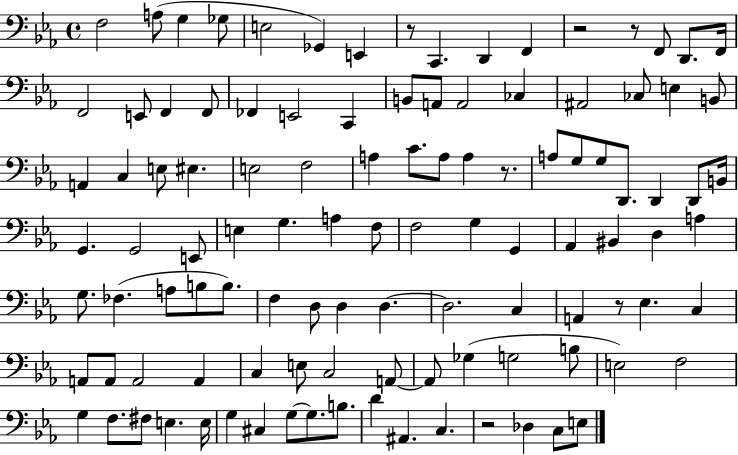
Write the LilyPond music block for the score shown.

{
  \clef bass
  \time 4/4
  \defaultTimeSignature
  \key ees \major
  f2 a8( g4 ges8 | e2 ges,4) e,4 | r8 c,4. d,4 f,4 | r2 r8 f,8 d,8. f,16 | \break f,2 e,8 f,4 f,8 | fes,4 e,2 c,4 | b,8 a,8 a,2 ces4 | ais,2 ces8 e4 b,8 | \break a,4 c4 e8 eis4. | e2 f2 | a4 c'8. a8 a4 r8. | a8 g8 g8 d,8. d,4 d,8 b,16 | \break g,4. g,2 e,8 | e4 g4. a4 f8 | f2 g4 g,4 | aes,4 bis,4 d4 a4 | \break g8. fes4.( a8 b8 b8.) | f4 d8 d4 d4.~ | d2. c4 | a,4 r8 ees4. c4 | \break a,8 a,8 a,2 a,4 | c4 e8 c2 a,8~ | a,8 ges4( g2 b8 | e2) f2 | \break g4 f8. fis8 e4. e16 | g4 cis4 g8~ g8. b8. | d'4 ais,4. c4. | r2 des4 c8 e8 | \break \bar "|."
}